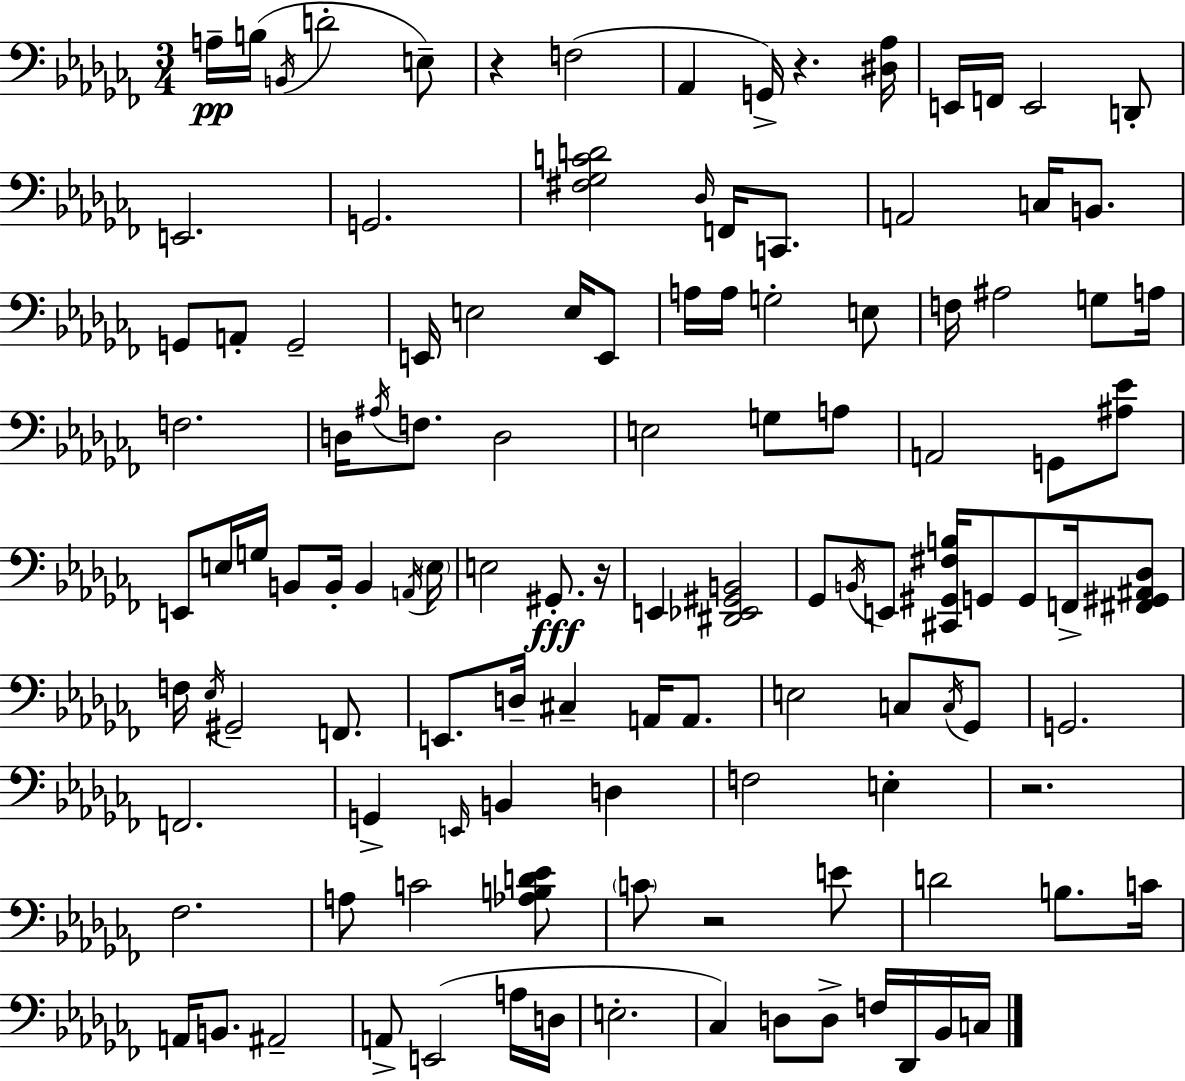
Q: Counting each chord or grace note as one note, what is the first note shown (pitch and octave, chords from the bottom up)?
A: A3